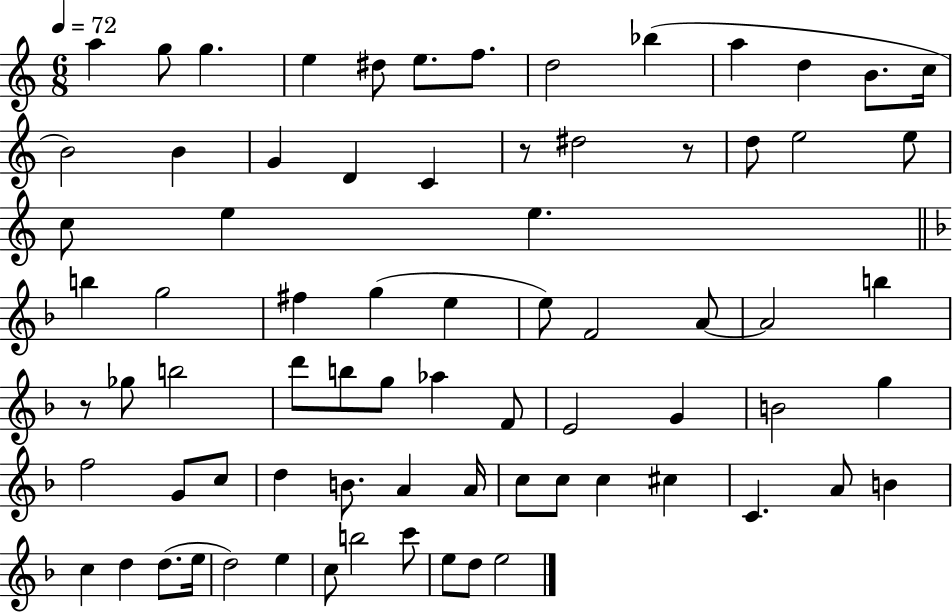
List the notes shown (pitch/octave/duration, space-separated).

A5/q G5/e G5/q. E5/q D#5/e E5/e. F5/e. D5/h Bb5/q A5/q D5/q B4/e. C5/s B4/h B4/q G4/q D4/q C4/q R/e D#5/h R/e D5/e E5/h E5/e C5/e E5/q E5/q. B5/q G5/h F#5/q G5/q E5/q E5/e F4/h A4/e A4/h B5/q R/e Gb5/e B5/h D6/e B5/e G5/e Ab5/q F4/e E4/h G4/q B4/h G5/q F5/h G4/e C5/e D5/q B4/e. A4/q A4/s C5/e C5/e C5/q C#5/q C4/q. A4/e B4/q C5/q D5/q D5/e. E5/s D5/h E5/q C5/e B5/h C6/e E5/e D5/e E5/h